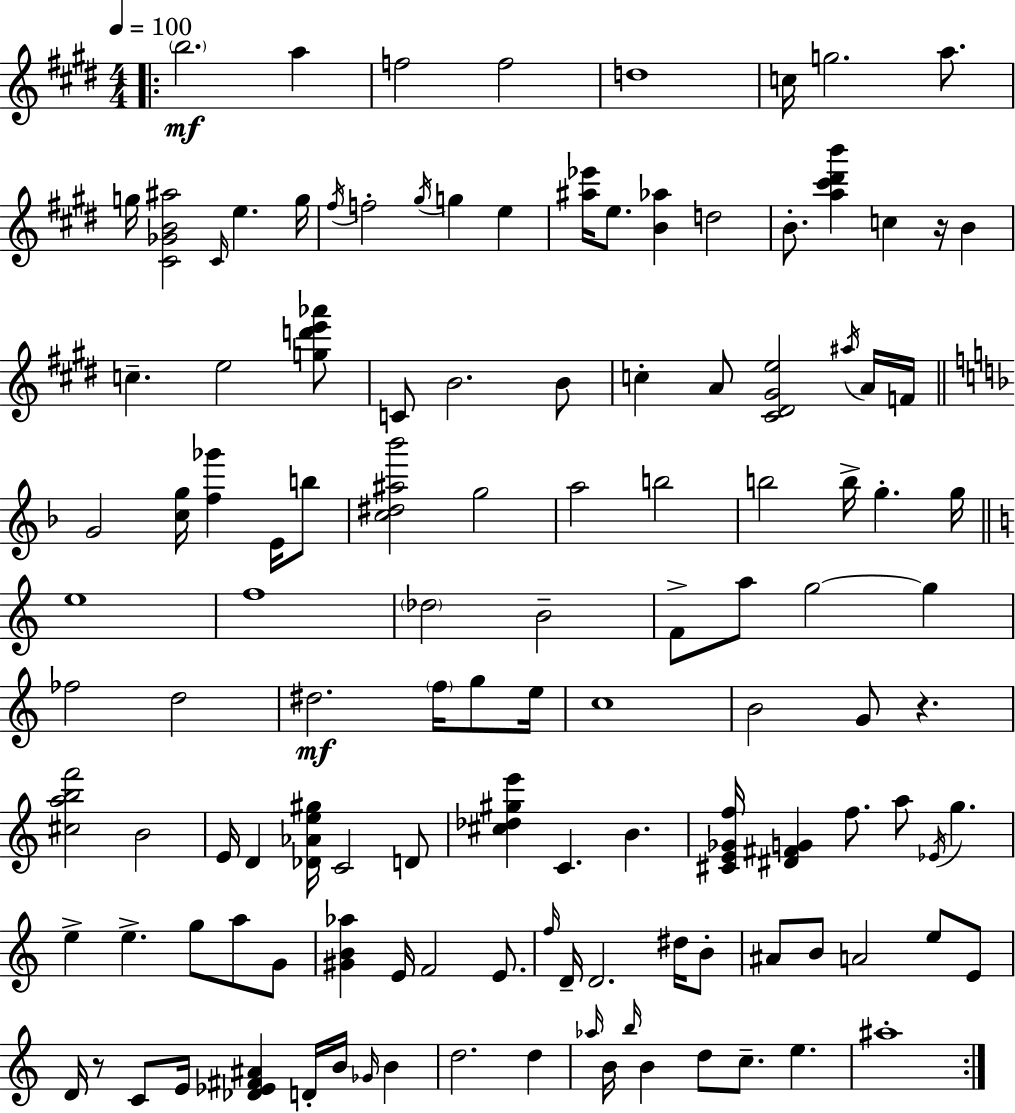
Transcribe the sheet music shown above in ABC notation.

X:1
T:
M:4/4
L:1/8
Q:1/4=100
K:E
|: !mf!b6 a2 | =f4 =f4 | =d8 | =c/2 =g6 a3/2 |
=g/2 [C_GB^a]4 {C/2} e3 =g/2 | {/f/2} .=f4 {/g/2} =g2 e2 | [^a_e']/2 =e3/2 [B_a]2 =d4 | .B3/2 [ac'd'b']2 =c2 z/2 B2 |
!tenuto!=c3 e4 [=g=d'e'_a'] | =C B6 B | .=c2 A [^CDGe]4 {/^a/2} =A/2 =F/2 ||
K:F
G4 [cg]/2 [f_g']2 E/2 =b | [c^d^ab']4 g4 | a4 =b4 | =b4 !accent!=b/2 .g3 g/2 ||
K:C
e8 | f8 | _d4 !tenuto!B4 | !accent!F a g4- g2 |
_f4 d4 | !mf!^d6 f/2 g e/2 | c8 | B4 G z3 |
[^cabf']4 B4 | E/2 D2 [_D_Ae^g]/2 C4 =D | [^c_d^ge']2 =C3 B3 | [^CE_Gf]/2 [^D^F=G]2 =f3/2 a {/_E/2} =g3 |
!accent!e2 !accent!e3 g a G | [^GB_a]2 E/2 F4 E3/2 | {f/2} !tenuto!D/2 D6 ^d/2 .B | ^A B =A4 e E |
D/2 z C E/2 [_D_E^F^A]2 .=D/2 B/2 {_G/2} B2 | d6 d2 | {_a/2} B/2 {b/2} B2 d !tenuto!c3/2 e3 | .^a8 :|